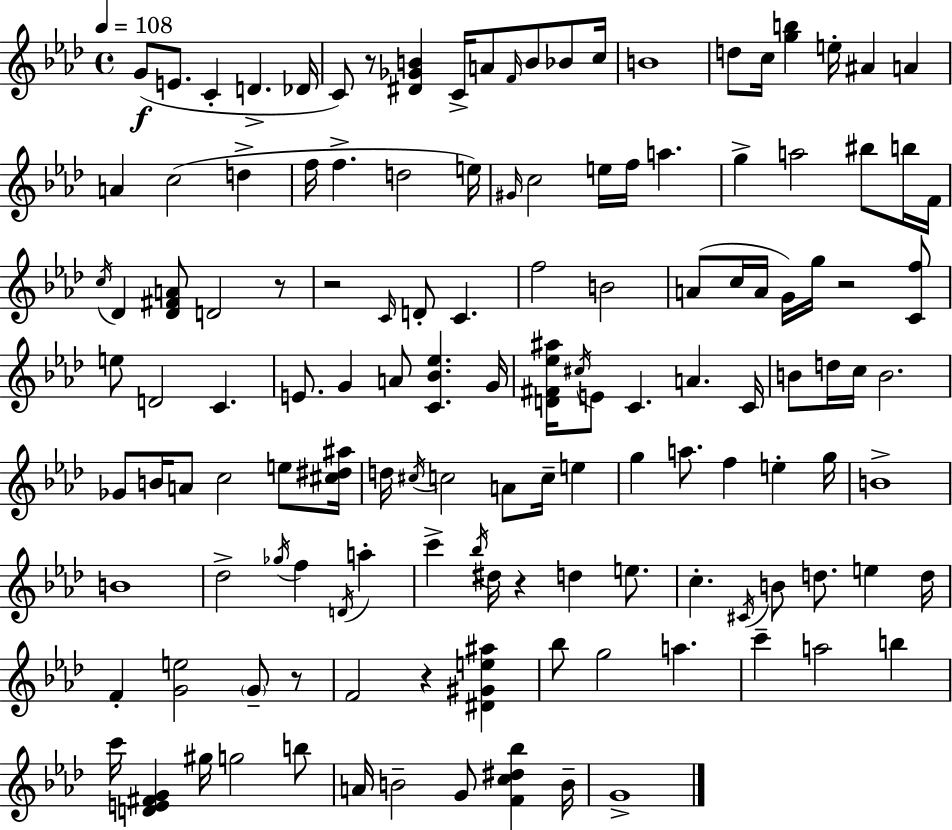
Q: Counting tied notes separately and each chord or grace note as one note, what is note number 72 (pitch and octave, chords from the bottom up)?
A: B4